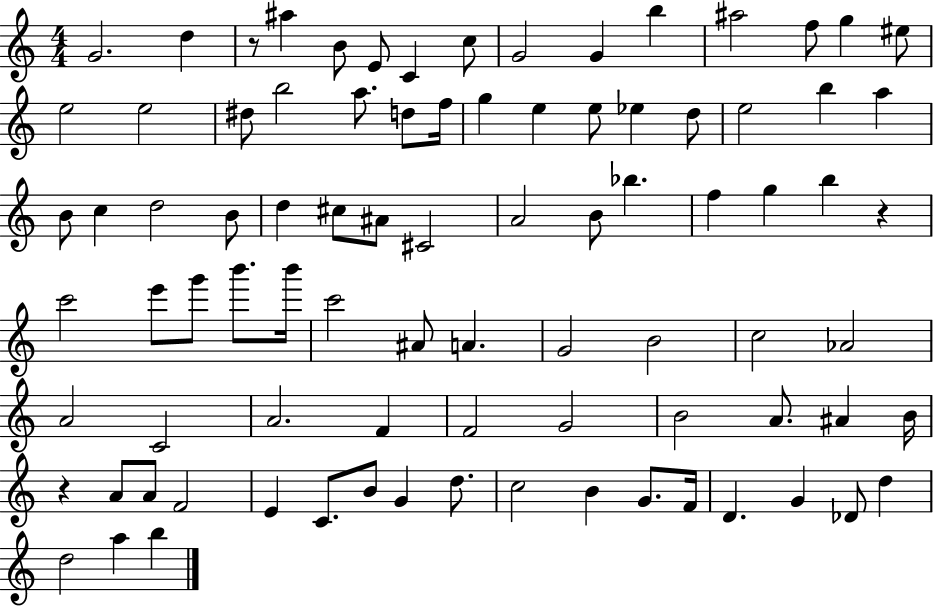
X:1
T:
M:4/4
L:1/8
K:C
G6 d2 | z ^a2 B E C2 c | G4 G2 b2 | ^a4 f g2 ^e |
e4 e4 | ^d b4 a3/2 =d f/2 | g2 e2 e _e2 d | e4 b2 a2 |
B c2 d4 B | d2 ^c ^A ^C4 | A4 B _b3 | f2 g2 b2 z2 |
c'4 e' g' b'3/2 b'/2 | c'4 ^A =A3 | G4 B4 | c4 _A4 |
A4 C4 | A6 F2 | F4 G4 | B4 A3/2 ^A2 B/2 |
z2 A A F4 | E2 C3/2 B G2 d3/2 | c4 B2 G3/2 F/2 | D3 G2 _D =d2 |
d4 a2 b2 |]